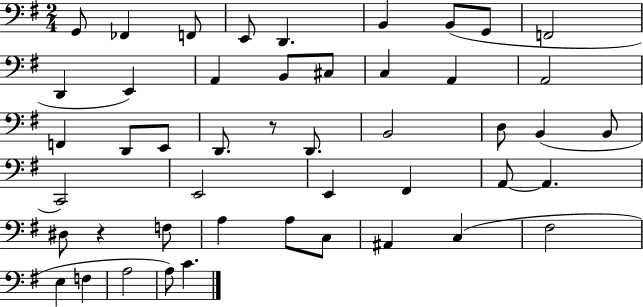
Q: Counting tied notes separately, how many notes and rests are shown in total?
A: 47